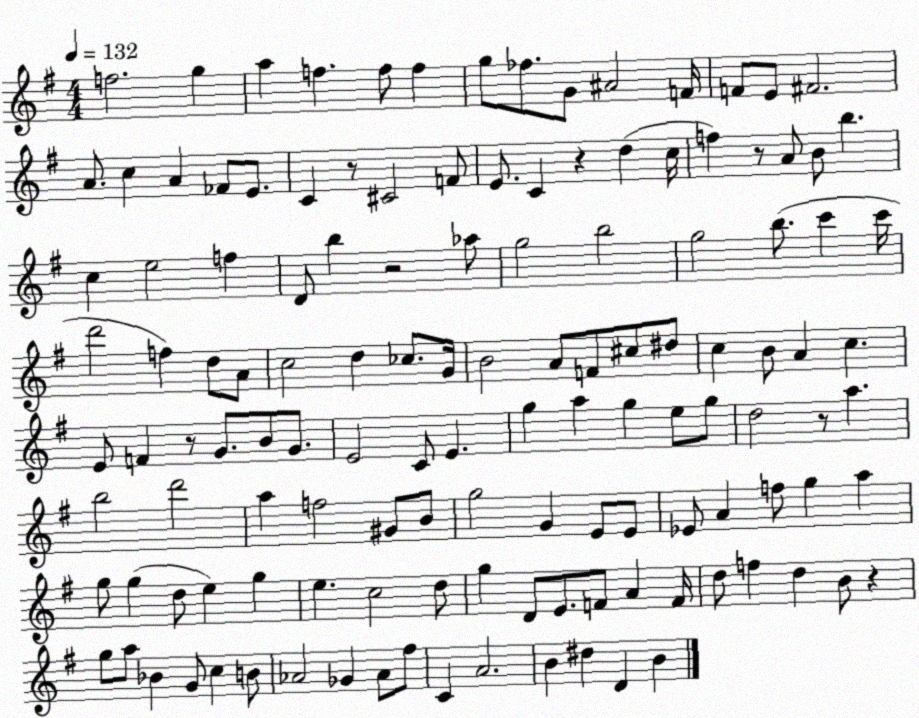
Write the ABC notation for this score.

X:1
T:
M:4/4
L:1/8
Q:1/4=132
K:G
=f6 g2 | a2 =f3 =f =f2 | g _f3/2 G ^A4 =F/2 | =F E ^F6 |
A3/2 c2 A2 _F E3/2 | C2 z ^C4 =F | E3/2 C2 z2 (d2 c/2 | =f2) z A B b3 |
c2 e4 =f2 | D b2 z4 _a | g4 b4 | g4 (b3/2 c'2 c'/2 |
d'4 =f2) d A | c4 d2 _c3/2 G/2 | B4 A =F ^c ^d | c2 B A2 c3 |
E =F2 z G3/2 B G3/2 | E4 C E3 | g2 a2 g2 e g | d4 z a3 |
b4 d'4 | a2 =f4 ^G B | g4 G2 E E | _E A2 =f g2 a2 |
g (g2 d e2) g2 | e3 c4 d | g2 D E3/2 =F A2 =F/2 | d =f2 d2 B z2 |
g a _B2 G c2 =B | _A4 _G2 _A f | C2 A6 | B2 ^d2 =D2 B2 |]